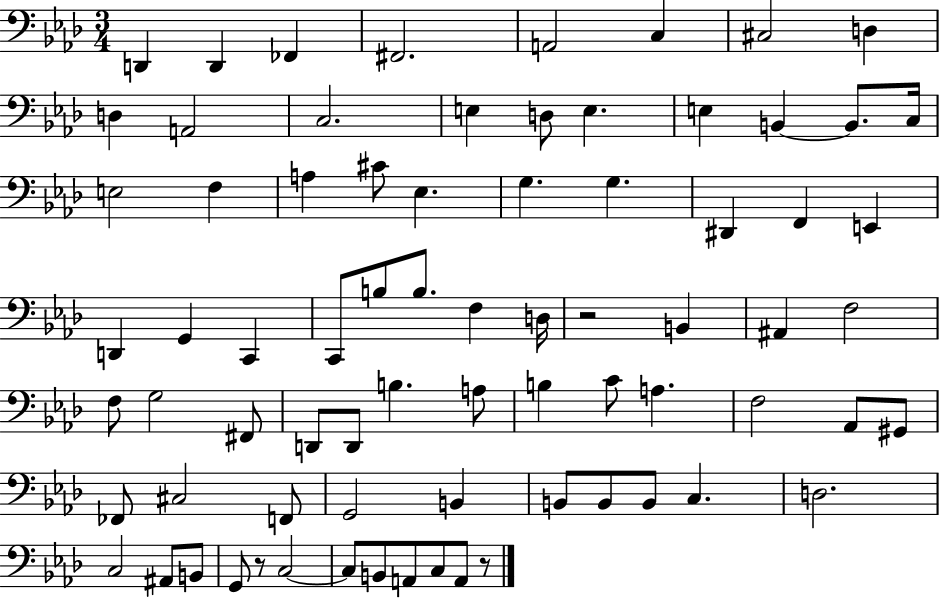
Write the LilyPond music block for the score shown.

{
  \clef bass
  \numericTimeSignature
  \time 3/4
  \key aes \major
  d,4 d,4 fes,4 | fis,2. | a,2 c4 | cis2 d4 | \break d4 a,2 | c2. | e4 d8 e4. | e4 b,4~ b,8. c16 | \break e2 f4 | a4 cis'8 ees4. | g4. g4. | dis,4 f,4 e,4 | \break d,4 g,4 c,4 | c,8 b8 b8. f4 d16 | r2 b,4 | ais,4 f2 | \break f8 g2 fis,8 | d,8 d,8 b4. a8 | b4 c'8 a4. | f2 aes,8 gis,8 | \break fes,8 cis2 f,8 | g,2 b,4 | b,8 b,8 b,8 c4. | d2. | \break c2 ais,8 b,8 | g,8 r8 c2~ | c8 b,8 a,8 c8 a,8 r8 | \bar "|."
}